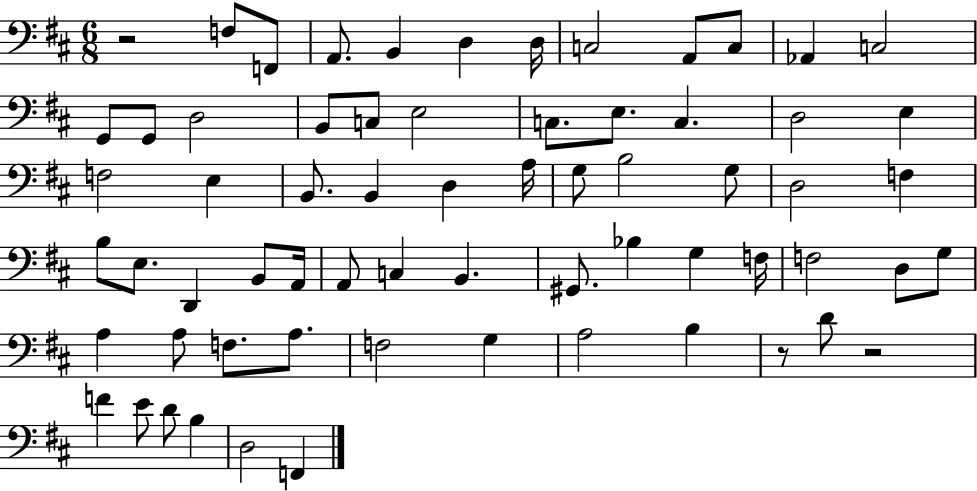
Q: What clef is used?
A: bass